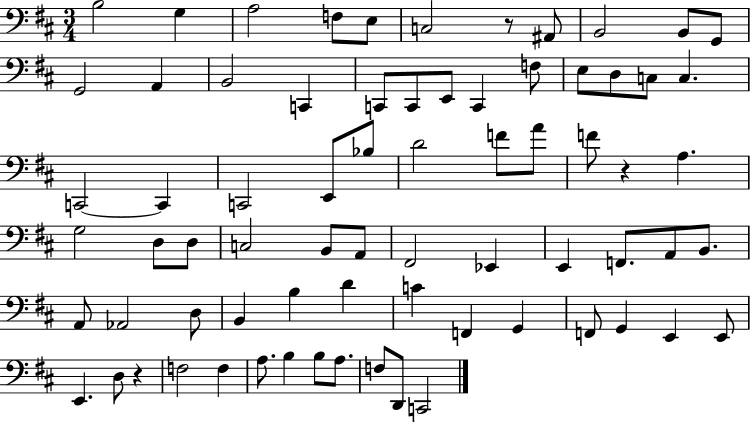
{
  \clef bass
  \numericTimeSignature
  \time 3/4
  \key d \major
  b2 g4 | a2 f8 e8 | c2 r8 ais,8 | b,2 b,8 g,8 | \break g,2 a,4 | b,2 c,4 | c,8 c,8 e,8 c,4 f8 | e8 d8 c8 c4. | \break c,2~ c,4 | c,2 e,8 bes8 | d'2 f'8 a'8 | f'8 r4 a4. | \break g2 d8 d8 | c2 b,8 a,8 | fis,2 ees,4 | e,4 f,8. a,8 b,8. | \break a,8 aes,2 d8 | b,4 b4 d'4 | c'4 f,4 g,4 | f,8 g,4 e,4 e,8 | \break e,4. d8 r4 | f2 f4 | a8. b4 b8 a8. | f8 d,8 c,2 | \break \bar "|."
}